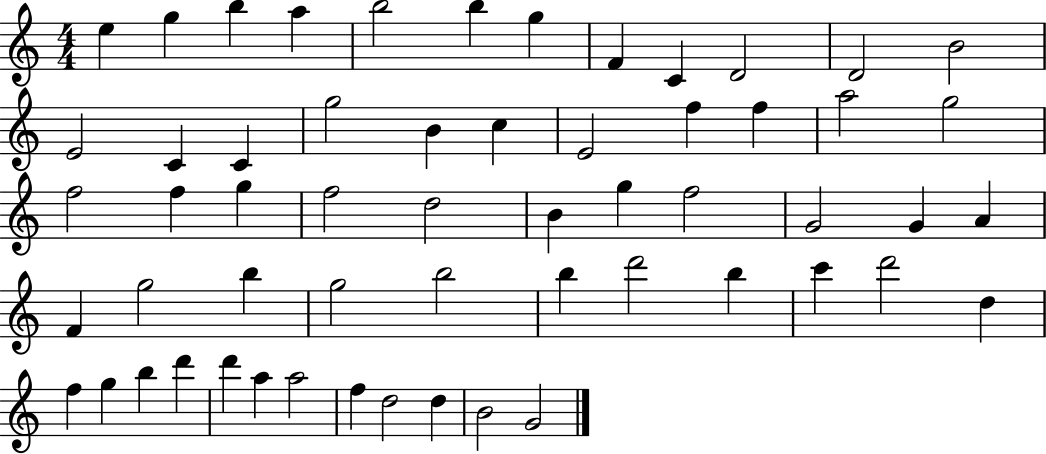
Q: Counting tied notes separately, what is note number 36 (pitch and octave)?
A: G5